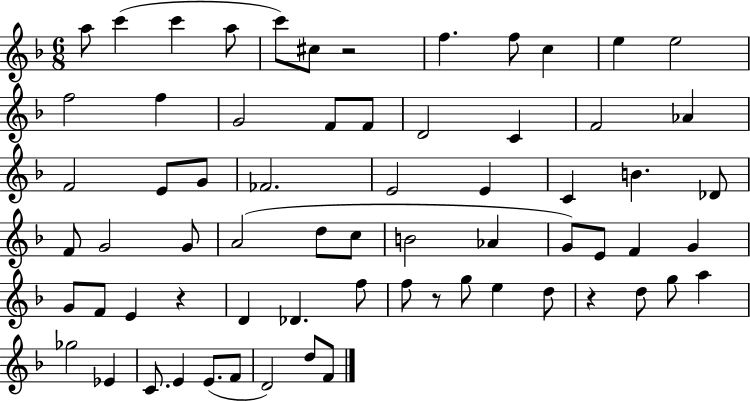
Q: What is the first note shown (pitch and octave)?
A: A5